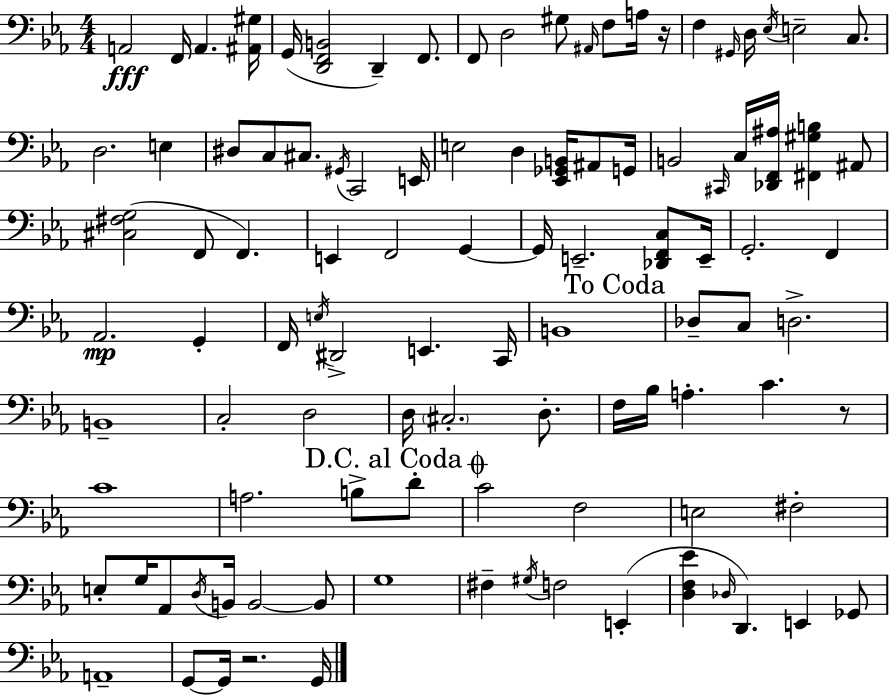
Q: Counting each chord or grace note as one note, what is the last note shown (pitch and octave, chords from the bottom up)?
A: G2